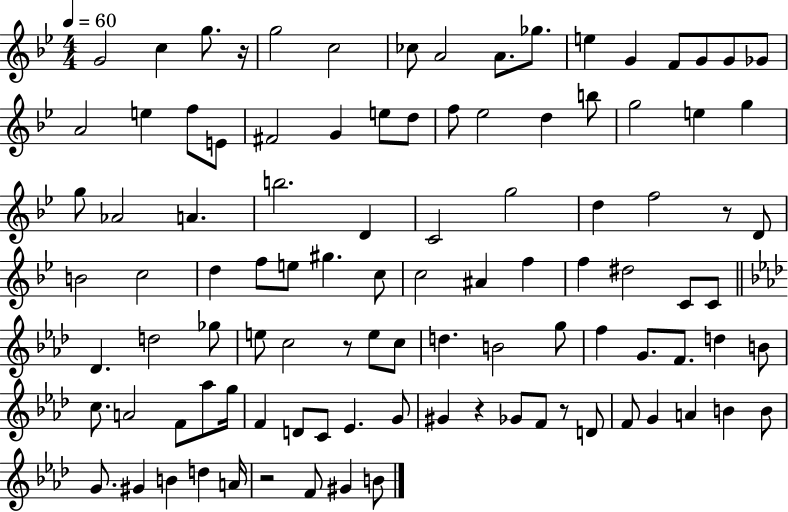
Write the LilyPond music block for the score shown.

{
  \clef treble
  \numericTimeSignature
  \time 4/4
  \key bes \major
  \tempo 4 = 60
  g'2 c''4 g''8. r16 | g''2 c''2 | ces''8 a'2 a'8. ges''8. | e''4 g'4 f'8 g'8 g'8 ges'8 | \break a'2 e''4 f''8 e'8 | fis'2 g'4 e''8 d''8 | f''8 ees''2 d''4 b''8 | g''2 e''4 g''4 | \break g''8 aes'2 a'4. | b''2. d'4 | c'2 g''2 | d''4 f''2 r8 d'8 | \break b'2 c''2 | d''4 f''8 e''8 gis''4. c''8 | c''2 ais'4 f''4 | f''4 dis''2 c'8 c'8 | \break \bar "||" \break \key aes \major des'4. d''2 ges''8 | e''8 c''2 r8 e''8 c''8 | d''4. b'2 g''8 | f''4 g'8. f'8. d''4 b'8 | \break c''8. a'2 f'8 aes''8 g''16 | f'4 d'8 c'8 ees'4. g'8 | gis'4 r4 ges'8 f'8 r8 d'8 | f'8 g'4 a'4 b'4 b'8 | \break g'8. gis'4 b'4 d''4 a'16 | r2 f'8 gis'4 b'8 | \bar "|."
}